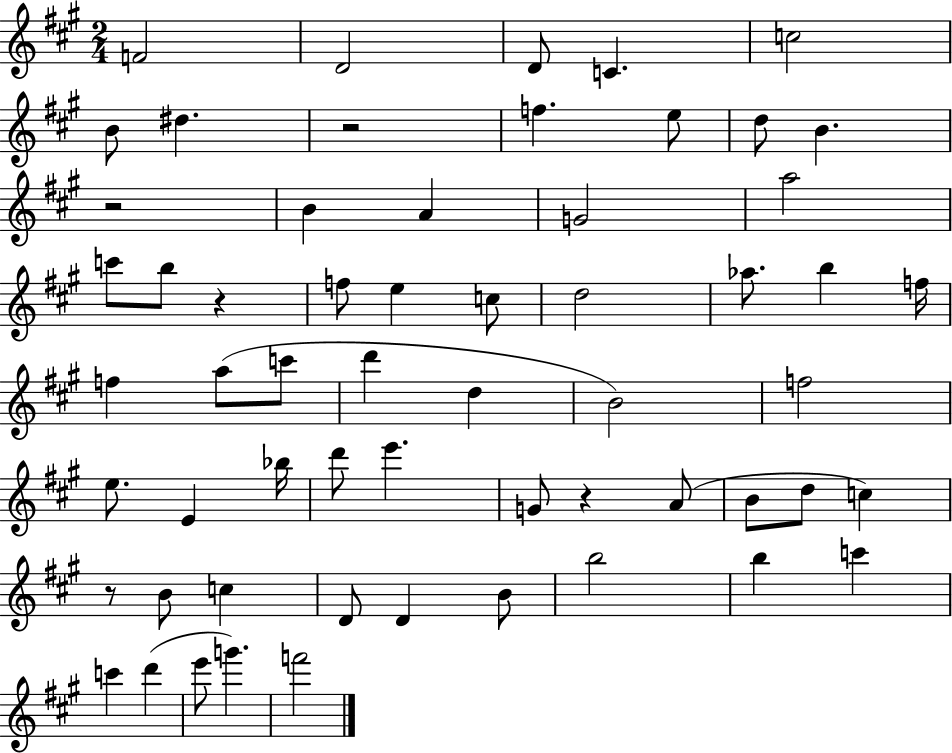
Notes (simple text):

F4/h D4/h D4/e C4/q. C5/h B4/e D#5/q. R/h F5/q. E5/e D5/e B4/q. R/h B4/q A4/q G4/h A5/h C6/e B5/e R/q F5/e E5/q C5/e D5/h Ab5/e. B5/q F5/s F5/q A5/e C6/e D6/q D5/q B4/h F5/h E5/e. E4/q Bb5/s D6/e E6/q. G4/e R/q A4/e B4/e D5/e C5/q R/e B4/e C5/q D4/e D4/q B4/e B5/h B5/q C6/q C6/q D6/q E6/e G6/q. F6/h